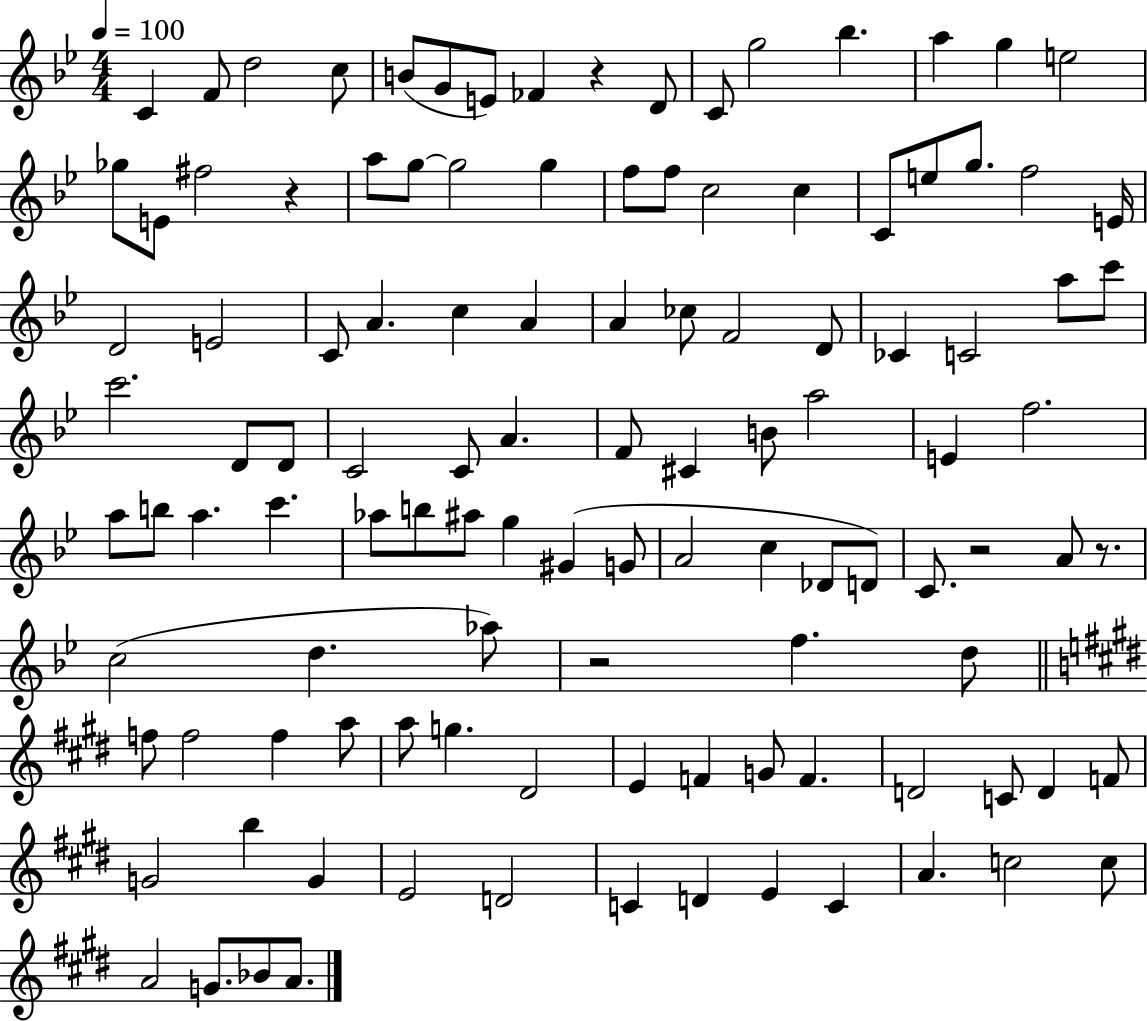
{
  \clef treble
  \numericTimeSignature
  \time 4/4
  \key bes \major
  \tempo 4 = 100
  c'4 f'8 d''2 c''8 | b'8( g'8 e'8) fes'4 r4 d'8 | c'8 g''2 bes''4. | a''4 g''4 e''2 | \break ges''8 e'8 fis''2 r4 | a''8 g''8~ g''2 g''4 | f''8 f''8 c''2 c''4 | c'8 e''8 g''8. f''2 e'16 | \break d'2 e'2 | c'8 a'4. c''4 a'4 | a'4 ces''8 f'2 d'8 | ces'4 c'2 a''8 c'''8 | \break c'''2. d'8 d'8 | c'2 c'8 a'4. | f'8 cis'4 b'8 a''2 | e'4 f''2. | \break a''8 b''8 a''4. c'''4. | aes''8 b''8 ais''8 g''4 gis'4( g'8 | a'2 c''4 des'8 d'8) | c'8. r2 a'8 r8. | \break c''2( d''4. aes''8) | r2 f''4. d''8 | \bar "||" \break \key e \major f''8 f''2 f''4 a''8 | a''8 g''4. dis'2 | e'4 f'4 g'8 f'4. | d'2 c'8 d'4 f'8 | \break g'2 b''4 g'4 | e'2 d'2 | c'4 d'4 e'4 c'4 | a'4. c''2 c''8 | \break a'2 g'8. bes'8 a'8. | \bar "|."
}